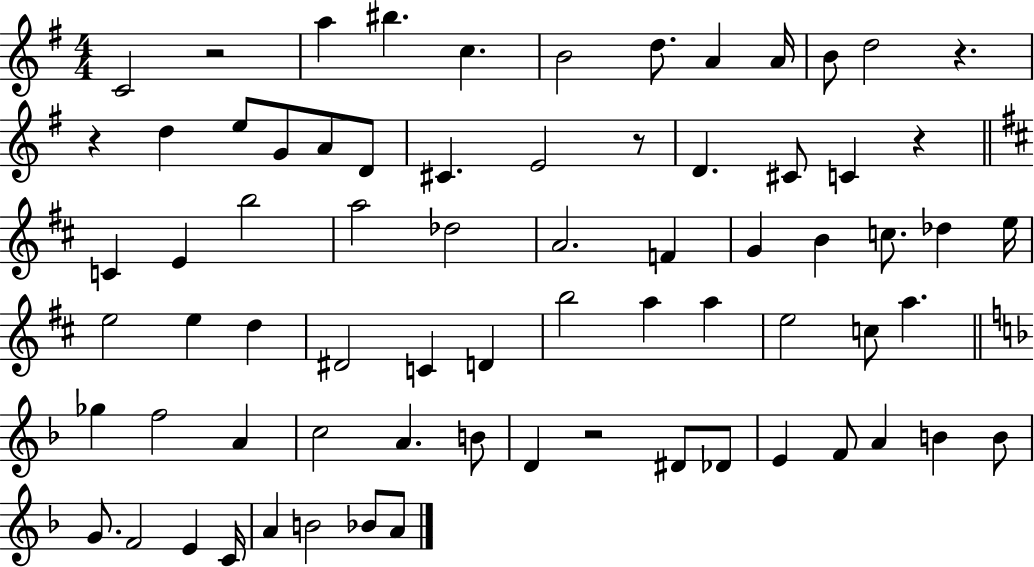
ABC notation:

X:1
T:
M:4/4
L:1/8
K:G
C4 z4 | a2 ^b3 c3 | B4 d3/2 A2 A/2 | B d4 z3 |
z2 d2 e G A D | ^C3 E4 z | D3 ^C =C2 z2 ||
K:D
=C2 E2 b4 | a4 _d4 | A6 =F2 | G2 B2 =c3/2 _d2 e/2 |
e4 e2 d2 | ^D4 =C2 =D2 | b4 a2 a2 | e4 =c a3 ||
K:Dm
_g2 f4 A2 | c4 A3 =B | D2 z4 ^D _D | E2 F A2 =B2 =B |
G3/2 F4 E2 C/2 | A2 =B4 _B A |]